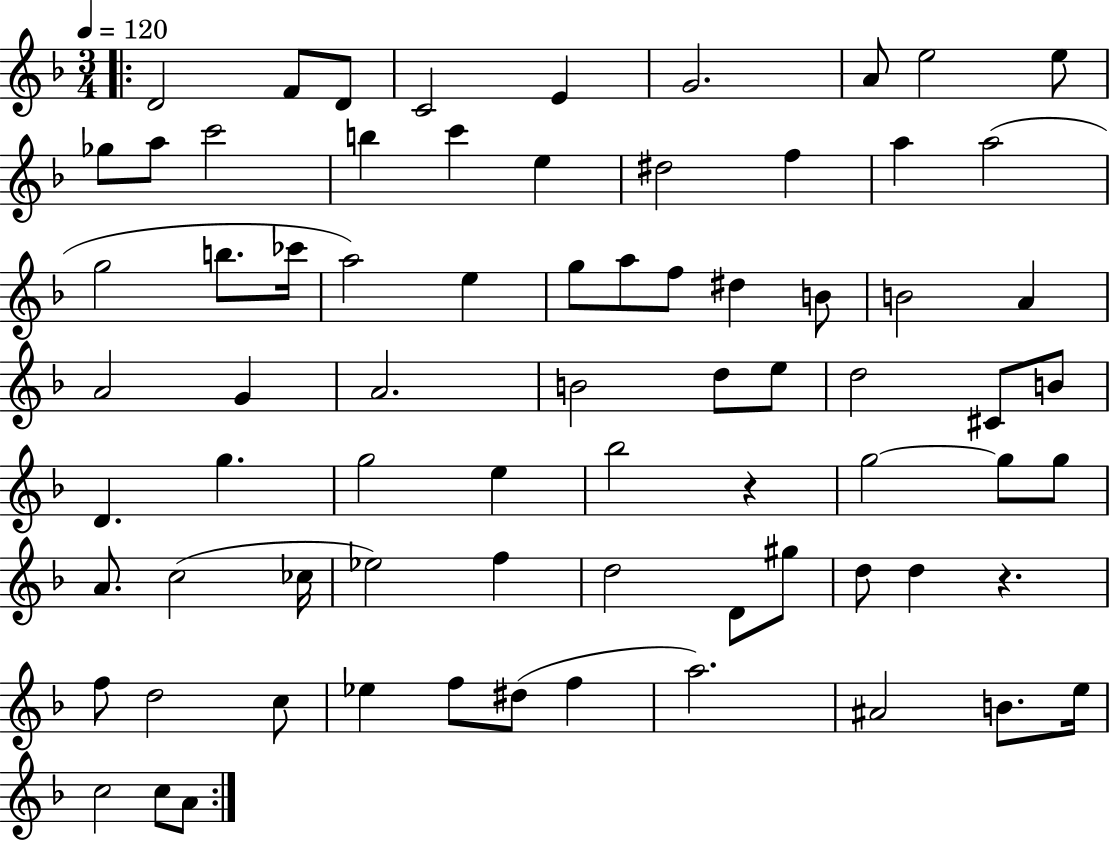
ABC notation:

X:1
T:
M:3/4
L:1/8
Q:1/4=120
K:F
|: D4 F D | C4 E2 | G6 | A e4 e |
_g a c'4 | =b2 c'2 e2 | ^d4 f2 | a2 (a4 |
g4 =b3/2 _c'/2 | a4) e2 | g a f ^d2 =B | =B4 A2 |
A4 G2 | A6 | =B4 d e | d4 ^C =B |
D3 g3 | g4 e2 | b4 z2 | g4- g g |
A3/2 (c4 _c/2 | _e4) f2 | d4 D ^g | d d2 z3 |
f d4 c | _e2 f (^d f2 | a6) | ^A4 =B3/2 e/2 |
c4 c A :|